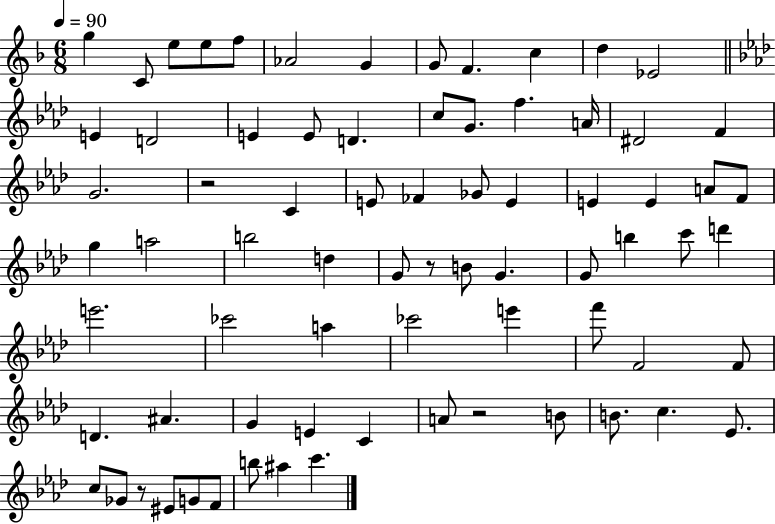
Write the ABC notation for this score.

X:1
T:
M:6/8
L:1/8
Q:1/4=90
K:F
g2 C e e f | _A4 G2 | G F3 c2 | d2 _E4 ||
K:Ab
=E2 =D4 | =E2 =E =D3 | c G3/2 f3 =A/2 | ^D4 F2 |
G6 | z4 C2 | =E _F2 _G =E2 | =E2 =E2 =A F |
g2 =a4 | =b4 =d2 | G z =B G3 | G =b2 c' =d'2 |
=e'6 | _c'4 =a2 | _c'4 =e'2 | f' F4 F |
=D3 ^A3 | G2 =E2 C2 | =A z4 =B | =B3/2 c3 E3/2 |
c _G z ^E =G F | =b ^a2 c'3 |]